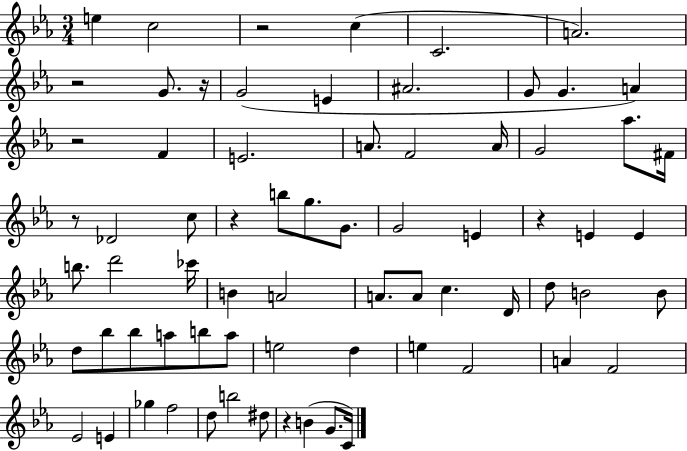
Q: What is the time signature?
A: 3/4